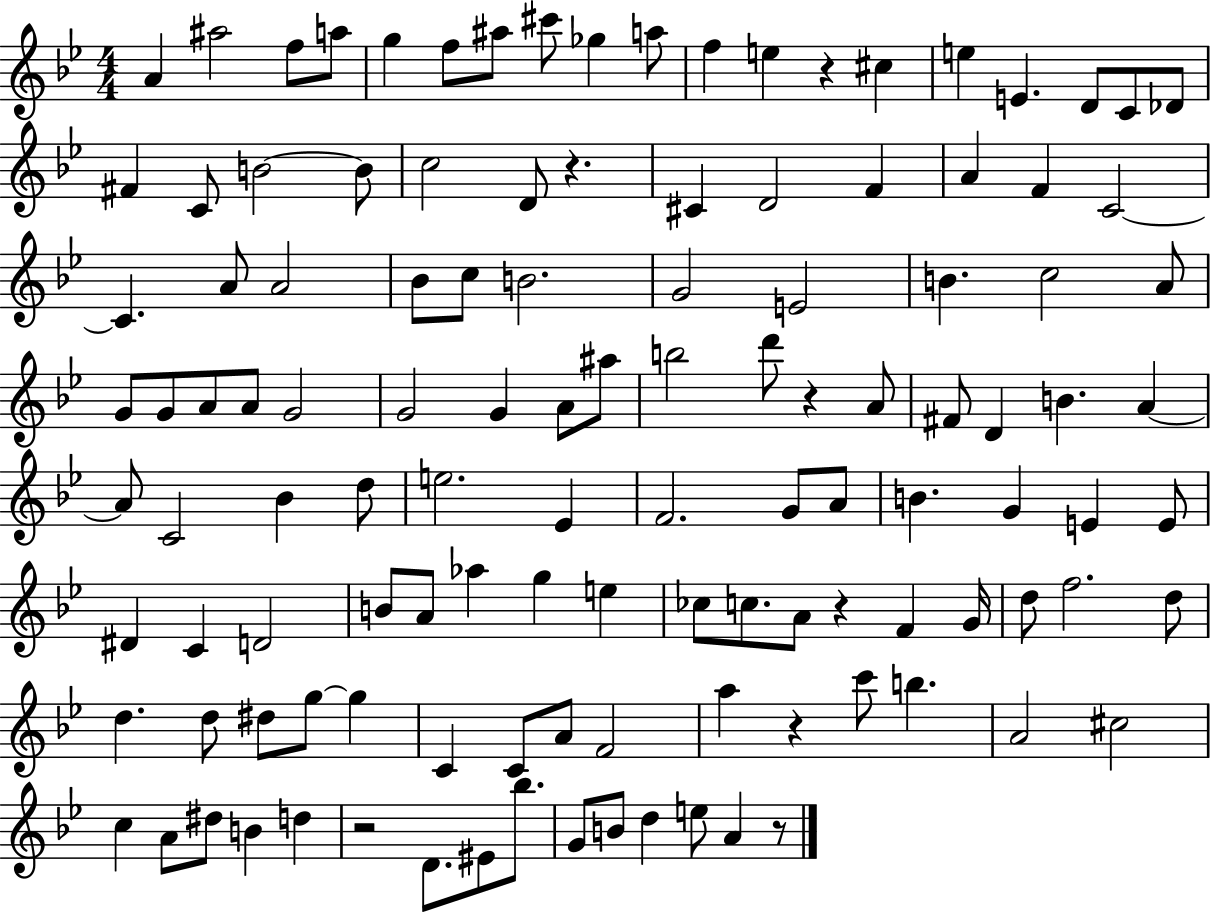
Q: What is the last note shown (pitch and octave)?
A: A4